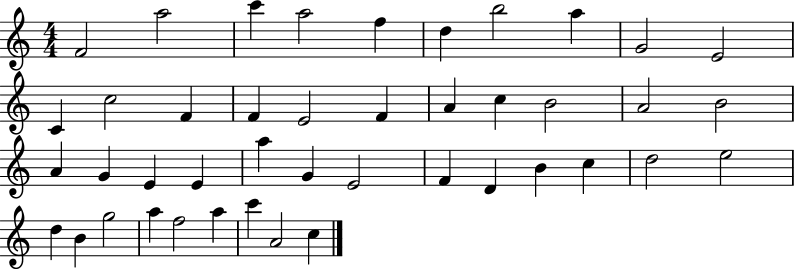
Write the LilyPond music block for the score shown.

{
  \clef treble
  \numericTimeSignature
  \time 4/4
  \key c \major
  f'2 a''2 | c'''4 a''2 f''4 | d''4 b''2 a''4 | g'2 e'2 | \break c'4 c''2 f'4 | f'4 e'2 f'4 | a'4 c''4 b'2 | a'2 b'2 | \break a'4 g'4 e'4 e'4 | a''4 g'4 e'2 | f'4 d'4 b'4 c''4 | d''2 e''2 | \break d''4 b'4 g''2 | a''4 f''2 a''4 | c'''4 a'2 c''4 | \bar "|."
}